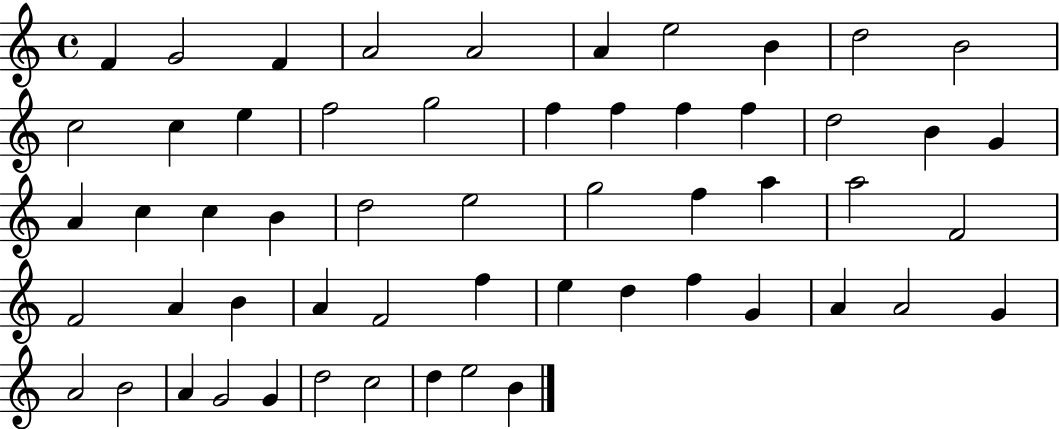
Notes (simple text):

F4/q G4/h F4/q A4/h A4/h A4/q E5/h B4/q D5/h B4/h C5/h C5/q E5/q F5/h G5/h F5/q F5/q F5/q F5/q D5/h B4/q G4/q A4/q C5/q C5/q B4/q D5/h E5/h G5/h F5/q A5/q A5/h F4/h F4/h A4/q B4/q A4/q F4/h F5/q E5/q D5/q F5/q G4/q A4/q A4/h G4/q A4/h B4/h A4/q G4/h G4/q D5/h C5/h D5/q E5/h B4/q